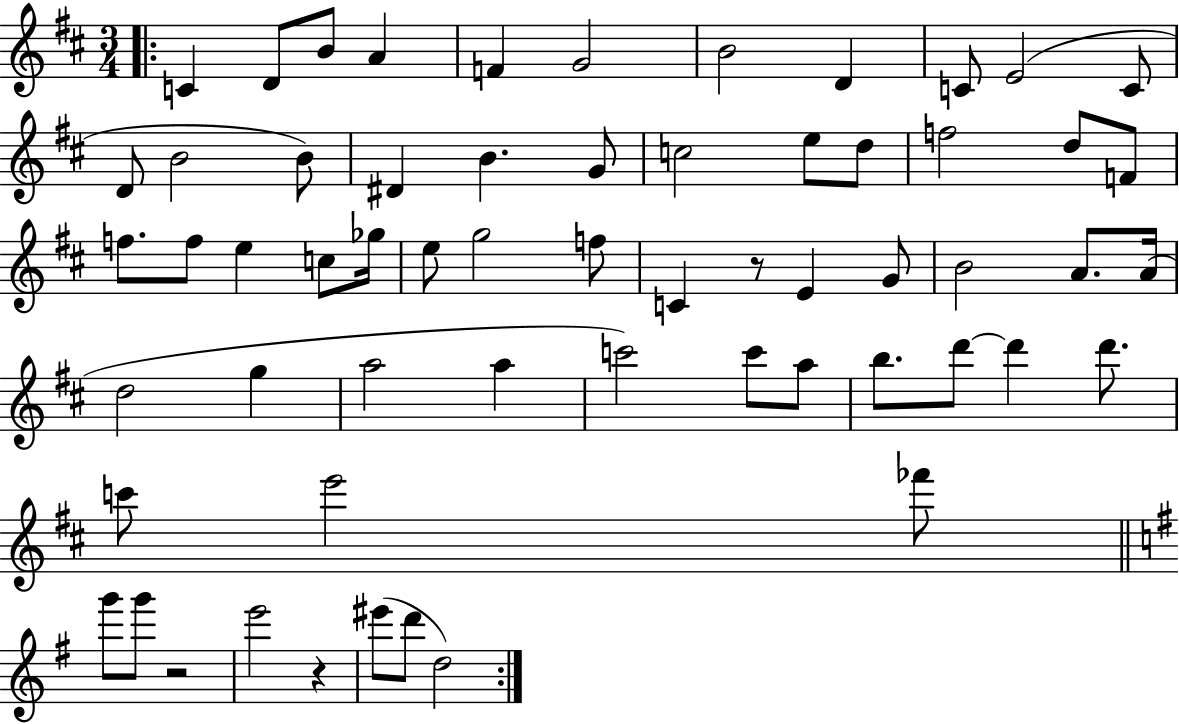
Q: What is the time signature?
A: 3/4